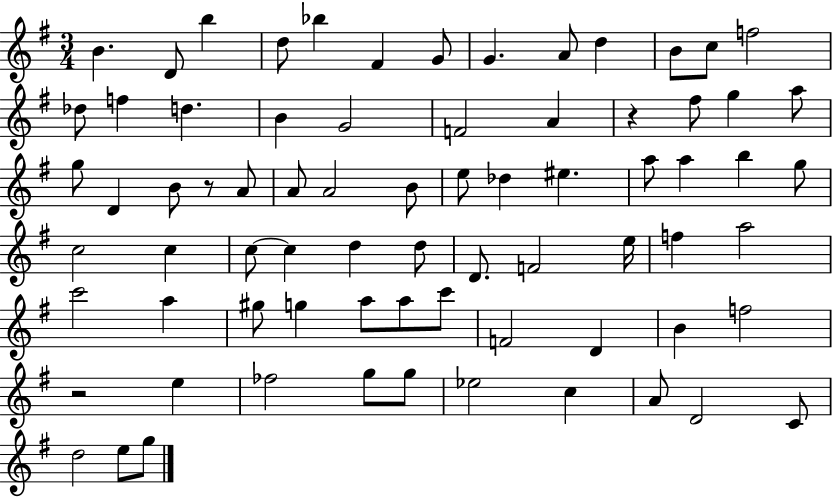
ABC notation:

X:1
T:
M:3/4
L:1/8
K:G
B3 D b2 | d _b2 F2 G | G3 A d2 | B c =f4 |
_d =f2 =d3 | B2 G4 | =F4 A2 | z2 f g2 a |
g D2 B z A | A A4 B | e _d2 ^e3 | a a2 b2 g |
c4 c2 | c- c2 d2 d | D3/2 =F4 e/2 | =f2 a4 |
c'4 a2 | ^g =g2 a a c' | =F4 D2 | B2 =f4 |
z4 e2 | _f4 g g | _e4 c2 | A D4 C |
d4 e g |]